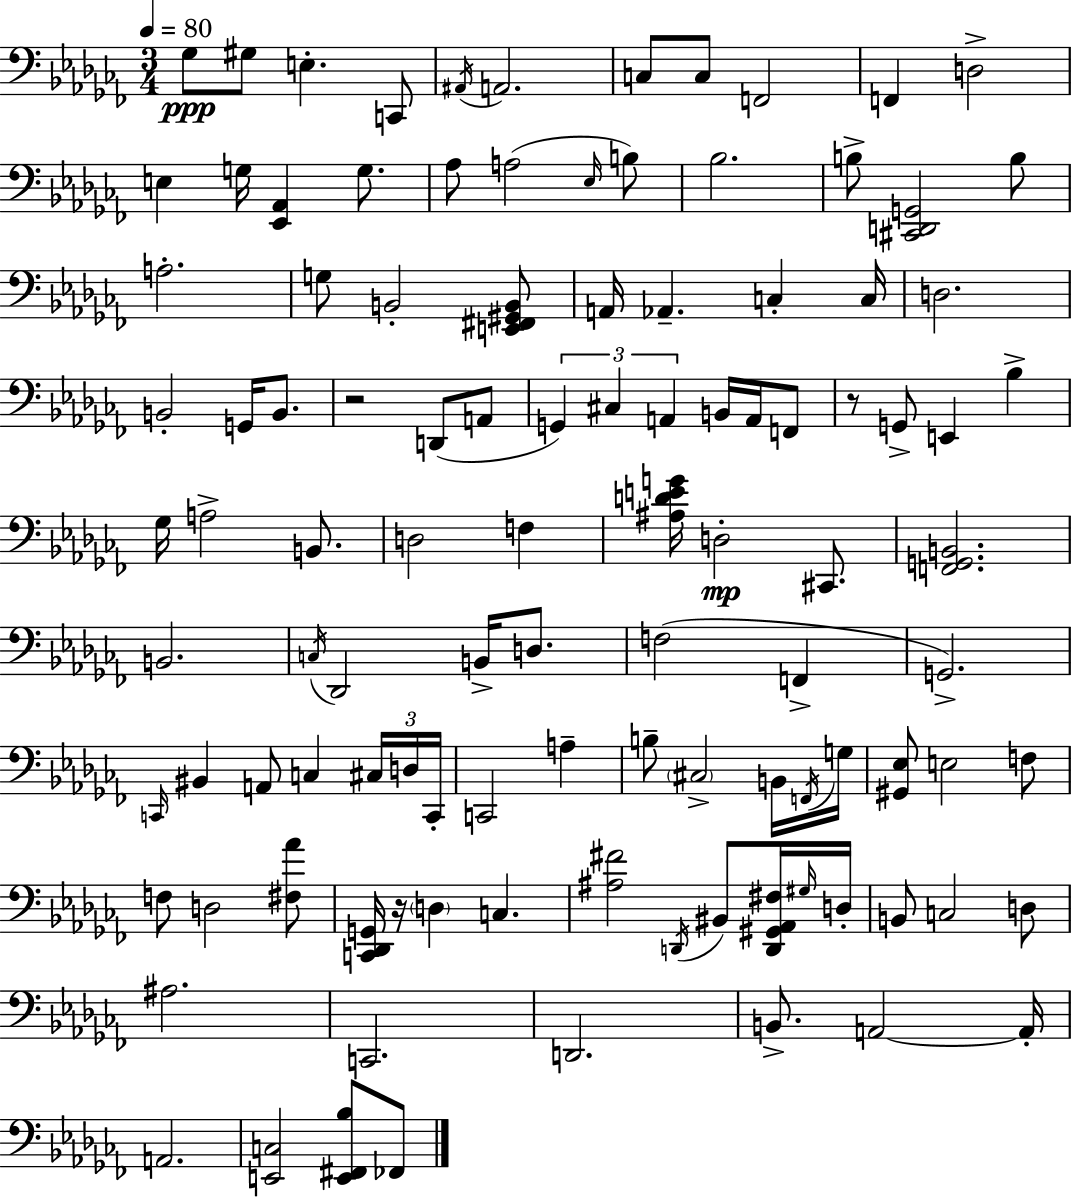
Gb3/e G#3/e E3/q. C2/e {A#2/s} A2/h. C3/e C3/e F2/h F2/q D3/h E3/q G3/s [Eb2,Ab2]/q G3/e. Ab3/e A3/h {Eb3/s} B3/e Bb3/h. B3/e [C#2,D2,G2]/h B3/e A3/h. G3/e B2/h [E2,F#2,G#2,B2]/e A2/s Ab2/q. C3/q C3/s D3/h. B2/h G2/s B2/e. R/h D2/e A2/e 3(G2/q C#3/q A2/q) B2/s A2/s F2/e R/e G2/e E2/q Bb3/q Gb3/s A3/h B2/e. D3/h F3/q [A#3,D4,E4,G4]/s D3/h C#2/e. [F2,G2,B2]/h. B2/h. {C3/s} Db2/h B2/s D3/e. F3/h F2/q G2/h. {C2/s} B#2/q A2/e C3/q 3(C#3/s D3/s C2/s) C2/h A3/q B3/e C#3/h B2/s {F2/s} G3/s [G#2,Eb3]/e E3/h F3/e F3/e D3/h [F#3,Ab4]/e [C2,Db2,G2]/s R/s D3/q C3/q. [A#3,F#4]/h {D2/s} B#2/e [D2,G#2,Ab2,F#3]/s {G#3/s} D3/s B2/e C3/h D3/e A#3/h. C2/h. D2/h. B2/e. A2/h A2/s A2/h. [E2,C3]/h [E2,F#2,Bb3]/e Fb2/e